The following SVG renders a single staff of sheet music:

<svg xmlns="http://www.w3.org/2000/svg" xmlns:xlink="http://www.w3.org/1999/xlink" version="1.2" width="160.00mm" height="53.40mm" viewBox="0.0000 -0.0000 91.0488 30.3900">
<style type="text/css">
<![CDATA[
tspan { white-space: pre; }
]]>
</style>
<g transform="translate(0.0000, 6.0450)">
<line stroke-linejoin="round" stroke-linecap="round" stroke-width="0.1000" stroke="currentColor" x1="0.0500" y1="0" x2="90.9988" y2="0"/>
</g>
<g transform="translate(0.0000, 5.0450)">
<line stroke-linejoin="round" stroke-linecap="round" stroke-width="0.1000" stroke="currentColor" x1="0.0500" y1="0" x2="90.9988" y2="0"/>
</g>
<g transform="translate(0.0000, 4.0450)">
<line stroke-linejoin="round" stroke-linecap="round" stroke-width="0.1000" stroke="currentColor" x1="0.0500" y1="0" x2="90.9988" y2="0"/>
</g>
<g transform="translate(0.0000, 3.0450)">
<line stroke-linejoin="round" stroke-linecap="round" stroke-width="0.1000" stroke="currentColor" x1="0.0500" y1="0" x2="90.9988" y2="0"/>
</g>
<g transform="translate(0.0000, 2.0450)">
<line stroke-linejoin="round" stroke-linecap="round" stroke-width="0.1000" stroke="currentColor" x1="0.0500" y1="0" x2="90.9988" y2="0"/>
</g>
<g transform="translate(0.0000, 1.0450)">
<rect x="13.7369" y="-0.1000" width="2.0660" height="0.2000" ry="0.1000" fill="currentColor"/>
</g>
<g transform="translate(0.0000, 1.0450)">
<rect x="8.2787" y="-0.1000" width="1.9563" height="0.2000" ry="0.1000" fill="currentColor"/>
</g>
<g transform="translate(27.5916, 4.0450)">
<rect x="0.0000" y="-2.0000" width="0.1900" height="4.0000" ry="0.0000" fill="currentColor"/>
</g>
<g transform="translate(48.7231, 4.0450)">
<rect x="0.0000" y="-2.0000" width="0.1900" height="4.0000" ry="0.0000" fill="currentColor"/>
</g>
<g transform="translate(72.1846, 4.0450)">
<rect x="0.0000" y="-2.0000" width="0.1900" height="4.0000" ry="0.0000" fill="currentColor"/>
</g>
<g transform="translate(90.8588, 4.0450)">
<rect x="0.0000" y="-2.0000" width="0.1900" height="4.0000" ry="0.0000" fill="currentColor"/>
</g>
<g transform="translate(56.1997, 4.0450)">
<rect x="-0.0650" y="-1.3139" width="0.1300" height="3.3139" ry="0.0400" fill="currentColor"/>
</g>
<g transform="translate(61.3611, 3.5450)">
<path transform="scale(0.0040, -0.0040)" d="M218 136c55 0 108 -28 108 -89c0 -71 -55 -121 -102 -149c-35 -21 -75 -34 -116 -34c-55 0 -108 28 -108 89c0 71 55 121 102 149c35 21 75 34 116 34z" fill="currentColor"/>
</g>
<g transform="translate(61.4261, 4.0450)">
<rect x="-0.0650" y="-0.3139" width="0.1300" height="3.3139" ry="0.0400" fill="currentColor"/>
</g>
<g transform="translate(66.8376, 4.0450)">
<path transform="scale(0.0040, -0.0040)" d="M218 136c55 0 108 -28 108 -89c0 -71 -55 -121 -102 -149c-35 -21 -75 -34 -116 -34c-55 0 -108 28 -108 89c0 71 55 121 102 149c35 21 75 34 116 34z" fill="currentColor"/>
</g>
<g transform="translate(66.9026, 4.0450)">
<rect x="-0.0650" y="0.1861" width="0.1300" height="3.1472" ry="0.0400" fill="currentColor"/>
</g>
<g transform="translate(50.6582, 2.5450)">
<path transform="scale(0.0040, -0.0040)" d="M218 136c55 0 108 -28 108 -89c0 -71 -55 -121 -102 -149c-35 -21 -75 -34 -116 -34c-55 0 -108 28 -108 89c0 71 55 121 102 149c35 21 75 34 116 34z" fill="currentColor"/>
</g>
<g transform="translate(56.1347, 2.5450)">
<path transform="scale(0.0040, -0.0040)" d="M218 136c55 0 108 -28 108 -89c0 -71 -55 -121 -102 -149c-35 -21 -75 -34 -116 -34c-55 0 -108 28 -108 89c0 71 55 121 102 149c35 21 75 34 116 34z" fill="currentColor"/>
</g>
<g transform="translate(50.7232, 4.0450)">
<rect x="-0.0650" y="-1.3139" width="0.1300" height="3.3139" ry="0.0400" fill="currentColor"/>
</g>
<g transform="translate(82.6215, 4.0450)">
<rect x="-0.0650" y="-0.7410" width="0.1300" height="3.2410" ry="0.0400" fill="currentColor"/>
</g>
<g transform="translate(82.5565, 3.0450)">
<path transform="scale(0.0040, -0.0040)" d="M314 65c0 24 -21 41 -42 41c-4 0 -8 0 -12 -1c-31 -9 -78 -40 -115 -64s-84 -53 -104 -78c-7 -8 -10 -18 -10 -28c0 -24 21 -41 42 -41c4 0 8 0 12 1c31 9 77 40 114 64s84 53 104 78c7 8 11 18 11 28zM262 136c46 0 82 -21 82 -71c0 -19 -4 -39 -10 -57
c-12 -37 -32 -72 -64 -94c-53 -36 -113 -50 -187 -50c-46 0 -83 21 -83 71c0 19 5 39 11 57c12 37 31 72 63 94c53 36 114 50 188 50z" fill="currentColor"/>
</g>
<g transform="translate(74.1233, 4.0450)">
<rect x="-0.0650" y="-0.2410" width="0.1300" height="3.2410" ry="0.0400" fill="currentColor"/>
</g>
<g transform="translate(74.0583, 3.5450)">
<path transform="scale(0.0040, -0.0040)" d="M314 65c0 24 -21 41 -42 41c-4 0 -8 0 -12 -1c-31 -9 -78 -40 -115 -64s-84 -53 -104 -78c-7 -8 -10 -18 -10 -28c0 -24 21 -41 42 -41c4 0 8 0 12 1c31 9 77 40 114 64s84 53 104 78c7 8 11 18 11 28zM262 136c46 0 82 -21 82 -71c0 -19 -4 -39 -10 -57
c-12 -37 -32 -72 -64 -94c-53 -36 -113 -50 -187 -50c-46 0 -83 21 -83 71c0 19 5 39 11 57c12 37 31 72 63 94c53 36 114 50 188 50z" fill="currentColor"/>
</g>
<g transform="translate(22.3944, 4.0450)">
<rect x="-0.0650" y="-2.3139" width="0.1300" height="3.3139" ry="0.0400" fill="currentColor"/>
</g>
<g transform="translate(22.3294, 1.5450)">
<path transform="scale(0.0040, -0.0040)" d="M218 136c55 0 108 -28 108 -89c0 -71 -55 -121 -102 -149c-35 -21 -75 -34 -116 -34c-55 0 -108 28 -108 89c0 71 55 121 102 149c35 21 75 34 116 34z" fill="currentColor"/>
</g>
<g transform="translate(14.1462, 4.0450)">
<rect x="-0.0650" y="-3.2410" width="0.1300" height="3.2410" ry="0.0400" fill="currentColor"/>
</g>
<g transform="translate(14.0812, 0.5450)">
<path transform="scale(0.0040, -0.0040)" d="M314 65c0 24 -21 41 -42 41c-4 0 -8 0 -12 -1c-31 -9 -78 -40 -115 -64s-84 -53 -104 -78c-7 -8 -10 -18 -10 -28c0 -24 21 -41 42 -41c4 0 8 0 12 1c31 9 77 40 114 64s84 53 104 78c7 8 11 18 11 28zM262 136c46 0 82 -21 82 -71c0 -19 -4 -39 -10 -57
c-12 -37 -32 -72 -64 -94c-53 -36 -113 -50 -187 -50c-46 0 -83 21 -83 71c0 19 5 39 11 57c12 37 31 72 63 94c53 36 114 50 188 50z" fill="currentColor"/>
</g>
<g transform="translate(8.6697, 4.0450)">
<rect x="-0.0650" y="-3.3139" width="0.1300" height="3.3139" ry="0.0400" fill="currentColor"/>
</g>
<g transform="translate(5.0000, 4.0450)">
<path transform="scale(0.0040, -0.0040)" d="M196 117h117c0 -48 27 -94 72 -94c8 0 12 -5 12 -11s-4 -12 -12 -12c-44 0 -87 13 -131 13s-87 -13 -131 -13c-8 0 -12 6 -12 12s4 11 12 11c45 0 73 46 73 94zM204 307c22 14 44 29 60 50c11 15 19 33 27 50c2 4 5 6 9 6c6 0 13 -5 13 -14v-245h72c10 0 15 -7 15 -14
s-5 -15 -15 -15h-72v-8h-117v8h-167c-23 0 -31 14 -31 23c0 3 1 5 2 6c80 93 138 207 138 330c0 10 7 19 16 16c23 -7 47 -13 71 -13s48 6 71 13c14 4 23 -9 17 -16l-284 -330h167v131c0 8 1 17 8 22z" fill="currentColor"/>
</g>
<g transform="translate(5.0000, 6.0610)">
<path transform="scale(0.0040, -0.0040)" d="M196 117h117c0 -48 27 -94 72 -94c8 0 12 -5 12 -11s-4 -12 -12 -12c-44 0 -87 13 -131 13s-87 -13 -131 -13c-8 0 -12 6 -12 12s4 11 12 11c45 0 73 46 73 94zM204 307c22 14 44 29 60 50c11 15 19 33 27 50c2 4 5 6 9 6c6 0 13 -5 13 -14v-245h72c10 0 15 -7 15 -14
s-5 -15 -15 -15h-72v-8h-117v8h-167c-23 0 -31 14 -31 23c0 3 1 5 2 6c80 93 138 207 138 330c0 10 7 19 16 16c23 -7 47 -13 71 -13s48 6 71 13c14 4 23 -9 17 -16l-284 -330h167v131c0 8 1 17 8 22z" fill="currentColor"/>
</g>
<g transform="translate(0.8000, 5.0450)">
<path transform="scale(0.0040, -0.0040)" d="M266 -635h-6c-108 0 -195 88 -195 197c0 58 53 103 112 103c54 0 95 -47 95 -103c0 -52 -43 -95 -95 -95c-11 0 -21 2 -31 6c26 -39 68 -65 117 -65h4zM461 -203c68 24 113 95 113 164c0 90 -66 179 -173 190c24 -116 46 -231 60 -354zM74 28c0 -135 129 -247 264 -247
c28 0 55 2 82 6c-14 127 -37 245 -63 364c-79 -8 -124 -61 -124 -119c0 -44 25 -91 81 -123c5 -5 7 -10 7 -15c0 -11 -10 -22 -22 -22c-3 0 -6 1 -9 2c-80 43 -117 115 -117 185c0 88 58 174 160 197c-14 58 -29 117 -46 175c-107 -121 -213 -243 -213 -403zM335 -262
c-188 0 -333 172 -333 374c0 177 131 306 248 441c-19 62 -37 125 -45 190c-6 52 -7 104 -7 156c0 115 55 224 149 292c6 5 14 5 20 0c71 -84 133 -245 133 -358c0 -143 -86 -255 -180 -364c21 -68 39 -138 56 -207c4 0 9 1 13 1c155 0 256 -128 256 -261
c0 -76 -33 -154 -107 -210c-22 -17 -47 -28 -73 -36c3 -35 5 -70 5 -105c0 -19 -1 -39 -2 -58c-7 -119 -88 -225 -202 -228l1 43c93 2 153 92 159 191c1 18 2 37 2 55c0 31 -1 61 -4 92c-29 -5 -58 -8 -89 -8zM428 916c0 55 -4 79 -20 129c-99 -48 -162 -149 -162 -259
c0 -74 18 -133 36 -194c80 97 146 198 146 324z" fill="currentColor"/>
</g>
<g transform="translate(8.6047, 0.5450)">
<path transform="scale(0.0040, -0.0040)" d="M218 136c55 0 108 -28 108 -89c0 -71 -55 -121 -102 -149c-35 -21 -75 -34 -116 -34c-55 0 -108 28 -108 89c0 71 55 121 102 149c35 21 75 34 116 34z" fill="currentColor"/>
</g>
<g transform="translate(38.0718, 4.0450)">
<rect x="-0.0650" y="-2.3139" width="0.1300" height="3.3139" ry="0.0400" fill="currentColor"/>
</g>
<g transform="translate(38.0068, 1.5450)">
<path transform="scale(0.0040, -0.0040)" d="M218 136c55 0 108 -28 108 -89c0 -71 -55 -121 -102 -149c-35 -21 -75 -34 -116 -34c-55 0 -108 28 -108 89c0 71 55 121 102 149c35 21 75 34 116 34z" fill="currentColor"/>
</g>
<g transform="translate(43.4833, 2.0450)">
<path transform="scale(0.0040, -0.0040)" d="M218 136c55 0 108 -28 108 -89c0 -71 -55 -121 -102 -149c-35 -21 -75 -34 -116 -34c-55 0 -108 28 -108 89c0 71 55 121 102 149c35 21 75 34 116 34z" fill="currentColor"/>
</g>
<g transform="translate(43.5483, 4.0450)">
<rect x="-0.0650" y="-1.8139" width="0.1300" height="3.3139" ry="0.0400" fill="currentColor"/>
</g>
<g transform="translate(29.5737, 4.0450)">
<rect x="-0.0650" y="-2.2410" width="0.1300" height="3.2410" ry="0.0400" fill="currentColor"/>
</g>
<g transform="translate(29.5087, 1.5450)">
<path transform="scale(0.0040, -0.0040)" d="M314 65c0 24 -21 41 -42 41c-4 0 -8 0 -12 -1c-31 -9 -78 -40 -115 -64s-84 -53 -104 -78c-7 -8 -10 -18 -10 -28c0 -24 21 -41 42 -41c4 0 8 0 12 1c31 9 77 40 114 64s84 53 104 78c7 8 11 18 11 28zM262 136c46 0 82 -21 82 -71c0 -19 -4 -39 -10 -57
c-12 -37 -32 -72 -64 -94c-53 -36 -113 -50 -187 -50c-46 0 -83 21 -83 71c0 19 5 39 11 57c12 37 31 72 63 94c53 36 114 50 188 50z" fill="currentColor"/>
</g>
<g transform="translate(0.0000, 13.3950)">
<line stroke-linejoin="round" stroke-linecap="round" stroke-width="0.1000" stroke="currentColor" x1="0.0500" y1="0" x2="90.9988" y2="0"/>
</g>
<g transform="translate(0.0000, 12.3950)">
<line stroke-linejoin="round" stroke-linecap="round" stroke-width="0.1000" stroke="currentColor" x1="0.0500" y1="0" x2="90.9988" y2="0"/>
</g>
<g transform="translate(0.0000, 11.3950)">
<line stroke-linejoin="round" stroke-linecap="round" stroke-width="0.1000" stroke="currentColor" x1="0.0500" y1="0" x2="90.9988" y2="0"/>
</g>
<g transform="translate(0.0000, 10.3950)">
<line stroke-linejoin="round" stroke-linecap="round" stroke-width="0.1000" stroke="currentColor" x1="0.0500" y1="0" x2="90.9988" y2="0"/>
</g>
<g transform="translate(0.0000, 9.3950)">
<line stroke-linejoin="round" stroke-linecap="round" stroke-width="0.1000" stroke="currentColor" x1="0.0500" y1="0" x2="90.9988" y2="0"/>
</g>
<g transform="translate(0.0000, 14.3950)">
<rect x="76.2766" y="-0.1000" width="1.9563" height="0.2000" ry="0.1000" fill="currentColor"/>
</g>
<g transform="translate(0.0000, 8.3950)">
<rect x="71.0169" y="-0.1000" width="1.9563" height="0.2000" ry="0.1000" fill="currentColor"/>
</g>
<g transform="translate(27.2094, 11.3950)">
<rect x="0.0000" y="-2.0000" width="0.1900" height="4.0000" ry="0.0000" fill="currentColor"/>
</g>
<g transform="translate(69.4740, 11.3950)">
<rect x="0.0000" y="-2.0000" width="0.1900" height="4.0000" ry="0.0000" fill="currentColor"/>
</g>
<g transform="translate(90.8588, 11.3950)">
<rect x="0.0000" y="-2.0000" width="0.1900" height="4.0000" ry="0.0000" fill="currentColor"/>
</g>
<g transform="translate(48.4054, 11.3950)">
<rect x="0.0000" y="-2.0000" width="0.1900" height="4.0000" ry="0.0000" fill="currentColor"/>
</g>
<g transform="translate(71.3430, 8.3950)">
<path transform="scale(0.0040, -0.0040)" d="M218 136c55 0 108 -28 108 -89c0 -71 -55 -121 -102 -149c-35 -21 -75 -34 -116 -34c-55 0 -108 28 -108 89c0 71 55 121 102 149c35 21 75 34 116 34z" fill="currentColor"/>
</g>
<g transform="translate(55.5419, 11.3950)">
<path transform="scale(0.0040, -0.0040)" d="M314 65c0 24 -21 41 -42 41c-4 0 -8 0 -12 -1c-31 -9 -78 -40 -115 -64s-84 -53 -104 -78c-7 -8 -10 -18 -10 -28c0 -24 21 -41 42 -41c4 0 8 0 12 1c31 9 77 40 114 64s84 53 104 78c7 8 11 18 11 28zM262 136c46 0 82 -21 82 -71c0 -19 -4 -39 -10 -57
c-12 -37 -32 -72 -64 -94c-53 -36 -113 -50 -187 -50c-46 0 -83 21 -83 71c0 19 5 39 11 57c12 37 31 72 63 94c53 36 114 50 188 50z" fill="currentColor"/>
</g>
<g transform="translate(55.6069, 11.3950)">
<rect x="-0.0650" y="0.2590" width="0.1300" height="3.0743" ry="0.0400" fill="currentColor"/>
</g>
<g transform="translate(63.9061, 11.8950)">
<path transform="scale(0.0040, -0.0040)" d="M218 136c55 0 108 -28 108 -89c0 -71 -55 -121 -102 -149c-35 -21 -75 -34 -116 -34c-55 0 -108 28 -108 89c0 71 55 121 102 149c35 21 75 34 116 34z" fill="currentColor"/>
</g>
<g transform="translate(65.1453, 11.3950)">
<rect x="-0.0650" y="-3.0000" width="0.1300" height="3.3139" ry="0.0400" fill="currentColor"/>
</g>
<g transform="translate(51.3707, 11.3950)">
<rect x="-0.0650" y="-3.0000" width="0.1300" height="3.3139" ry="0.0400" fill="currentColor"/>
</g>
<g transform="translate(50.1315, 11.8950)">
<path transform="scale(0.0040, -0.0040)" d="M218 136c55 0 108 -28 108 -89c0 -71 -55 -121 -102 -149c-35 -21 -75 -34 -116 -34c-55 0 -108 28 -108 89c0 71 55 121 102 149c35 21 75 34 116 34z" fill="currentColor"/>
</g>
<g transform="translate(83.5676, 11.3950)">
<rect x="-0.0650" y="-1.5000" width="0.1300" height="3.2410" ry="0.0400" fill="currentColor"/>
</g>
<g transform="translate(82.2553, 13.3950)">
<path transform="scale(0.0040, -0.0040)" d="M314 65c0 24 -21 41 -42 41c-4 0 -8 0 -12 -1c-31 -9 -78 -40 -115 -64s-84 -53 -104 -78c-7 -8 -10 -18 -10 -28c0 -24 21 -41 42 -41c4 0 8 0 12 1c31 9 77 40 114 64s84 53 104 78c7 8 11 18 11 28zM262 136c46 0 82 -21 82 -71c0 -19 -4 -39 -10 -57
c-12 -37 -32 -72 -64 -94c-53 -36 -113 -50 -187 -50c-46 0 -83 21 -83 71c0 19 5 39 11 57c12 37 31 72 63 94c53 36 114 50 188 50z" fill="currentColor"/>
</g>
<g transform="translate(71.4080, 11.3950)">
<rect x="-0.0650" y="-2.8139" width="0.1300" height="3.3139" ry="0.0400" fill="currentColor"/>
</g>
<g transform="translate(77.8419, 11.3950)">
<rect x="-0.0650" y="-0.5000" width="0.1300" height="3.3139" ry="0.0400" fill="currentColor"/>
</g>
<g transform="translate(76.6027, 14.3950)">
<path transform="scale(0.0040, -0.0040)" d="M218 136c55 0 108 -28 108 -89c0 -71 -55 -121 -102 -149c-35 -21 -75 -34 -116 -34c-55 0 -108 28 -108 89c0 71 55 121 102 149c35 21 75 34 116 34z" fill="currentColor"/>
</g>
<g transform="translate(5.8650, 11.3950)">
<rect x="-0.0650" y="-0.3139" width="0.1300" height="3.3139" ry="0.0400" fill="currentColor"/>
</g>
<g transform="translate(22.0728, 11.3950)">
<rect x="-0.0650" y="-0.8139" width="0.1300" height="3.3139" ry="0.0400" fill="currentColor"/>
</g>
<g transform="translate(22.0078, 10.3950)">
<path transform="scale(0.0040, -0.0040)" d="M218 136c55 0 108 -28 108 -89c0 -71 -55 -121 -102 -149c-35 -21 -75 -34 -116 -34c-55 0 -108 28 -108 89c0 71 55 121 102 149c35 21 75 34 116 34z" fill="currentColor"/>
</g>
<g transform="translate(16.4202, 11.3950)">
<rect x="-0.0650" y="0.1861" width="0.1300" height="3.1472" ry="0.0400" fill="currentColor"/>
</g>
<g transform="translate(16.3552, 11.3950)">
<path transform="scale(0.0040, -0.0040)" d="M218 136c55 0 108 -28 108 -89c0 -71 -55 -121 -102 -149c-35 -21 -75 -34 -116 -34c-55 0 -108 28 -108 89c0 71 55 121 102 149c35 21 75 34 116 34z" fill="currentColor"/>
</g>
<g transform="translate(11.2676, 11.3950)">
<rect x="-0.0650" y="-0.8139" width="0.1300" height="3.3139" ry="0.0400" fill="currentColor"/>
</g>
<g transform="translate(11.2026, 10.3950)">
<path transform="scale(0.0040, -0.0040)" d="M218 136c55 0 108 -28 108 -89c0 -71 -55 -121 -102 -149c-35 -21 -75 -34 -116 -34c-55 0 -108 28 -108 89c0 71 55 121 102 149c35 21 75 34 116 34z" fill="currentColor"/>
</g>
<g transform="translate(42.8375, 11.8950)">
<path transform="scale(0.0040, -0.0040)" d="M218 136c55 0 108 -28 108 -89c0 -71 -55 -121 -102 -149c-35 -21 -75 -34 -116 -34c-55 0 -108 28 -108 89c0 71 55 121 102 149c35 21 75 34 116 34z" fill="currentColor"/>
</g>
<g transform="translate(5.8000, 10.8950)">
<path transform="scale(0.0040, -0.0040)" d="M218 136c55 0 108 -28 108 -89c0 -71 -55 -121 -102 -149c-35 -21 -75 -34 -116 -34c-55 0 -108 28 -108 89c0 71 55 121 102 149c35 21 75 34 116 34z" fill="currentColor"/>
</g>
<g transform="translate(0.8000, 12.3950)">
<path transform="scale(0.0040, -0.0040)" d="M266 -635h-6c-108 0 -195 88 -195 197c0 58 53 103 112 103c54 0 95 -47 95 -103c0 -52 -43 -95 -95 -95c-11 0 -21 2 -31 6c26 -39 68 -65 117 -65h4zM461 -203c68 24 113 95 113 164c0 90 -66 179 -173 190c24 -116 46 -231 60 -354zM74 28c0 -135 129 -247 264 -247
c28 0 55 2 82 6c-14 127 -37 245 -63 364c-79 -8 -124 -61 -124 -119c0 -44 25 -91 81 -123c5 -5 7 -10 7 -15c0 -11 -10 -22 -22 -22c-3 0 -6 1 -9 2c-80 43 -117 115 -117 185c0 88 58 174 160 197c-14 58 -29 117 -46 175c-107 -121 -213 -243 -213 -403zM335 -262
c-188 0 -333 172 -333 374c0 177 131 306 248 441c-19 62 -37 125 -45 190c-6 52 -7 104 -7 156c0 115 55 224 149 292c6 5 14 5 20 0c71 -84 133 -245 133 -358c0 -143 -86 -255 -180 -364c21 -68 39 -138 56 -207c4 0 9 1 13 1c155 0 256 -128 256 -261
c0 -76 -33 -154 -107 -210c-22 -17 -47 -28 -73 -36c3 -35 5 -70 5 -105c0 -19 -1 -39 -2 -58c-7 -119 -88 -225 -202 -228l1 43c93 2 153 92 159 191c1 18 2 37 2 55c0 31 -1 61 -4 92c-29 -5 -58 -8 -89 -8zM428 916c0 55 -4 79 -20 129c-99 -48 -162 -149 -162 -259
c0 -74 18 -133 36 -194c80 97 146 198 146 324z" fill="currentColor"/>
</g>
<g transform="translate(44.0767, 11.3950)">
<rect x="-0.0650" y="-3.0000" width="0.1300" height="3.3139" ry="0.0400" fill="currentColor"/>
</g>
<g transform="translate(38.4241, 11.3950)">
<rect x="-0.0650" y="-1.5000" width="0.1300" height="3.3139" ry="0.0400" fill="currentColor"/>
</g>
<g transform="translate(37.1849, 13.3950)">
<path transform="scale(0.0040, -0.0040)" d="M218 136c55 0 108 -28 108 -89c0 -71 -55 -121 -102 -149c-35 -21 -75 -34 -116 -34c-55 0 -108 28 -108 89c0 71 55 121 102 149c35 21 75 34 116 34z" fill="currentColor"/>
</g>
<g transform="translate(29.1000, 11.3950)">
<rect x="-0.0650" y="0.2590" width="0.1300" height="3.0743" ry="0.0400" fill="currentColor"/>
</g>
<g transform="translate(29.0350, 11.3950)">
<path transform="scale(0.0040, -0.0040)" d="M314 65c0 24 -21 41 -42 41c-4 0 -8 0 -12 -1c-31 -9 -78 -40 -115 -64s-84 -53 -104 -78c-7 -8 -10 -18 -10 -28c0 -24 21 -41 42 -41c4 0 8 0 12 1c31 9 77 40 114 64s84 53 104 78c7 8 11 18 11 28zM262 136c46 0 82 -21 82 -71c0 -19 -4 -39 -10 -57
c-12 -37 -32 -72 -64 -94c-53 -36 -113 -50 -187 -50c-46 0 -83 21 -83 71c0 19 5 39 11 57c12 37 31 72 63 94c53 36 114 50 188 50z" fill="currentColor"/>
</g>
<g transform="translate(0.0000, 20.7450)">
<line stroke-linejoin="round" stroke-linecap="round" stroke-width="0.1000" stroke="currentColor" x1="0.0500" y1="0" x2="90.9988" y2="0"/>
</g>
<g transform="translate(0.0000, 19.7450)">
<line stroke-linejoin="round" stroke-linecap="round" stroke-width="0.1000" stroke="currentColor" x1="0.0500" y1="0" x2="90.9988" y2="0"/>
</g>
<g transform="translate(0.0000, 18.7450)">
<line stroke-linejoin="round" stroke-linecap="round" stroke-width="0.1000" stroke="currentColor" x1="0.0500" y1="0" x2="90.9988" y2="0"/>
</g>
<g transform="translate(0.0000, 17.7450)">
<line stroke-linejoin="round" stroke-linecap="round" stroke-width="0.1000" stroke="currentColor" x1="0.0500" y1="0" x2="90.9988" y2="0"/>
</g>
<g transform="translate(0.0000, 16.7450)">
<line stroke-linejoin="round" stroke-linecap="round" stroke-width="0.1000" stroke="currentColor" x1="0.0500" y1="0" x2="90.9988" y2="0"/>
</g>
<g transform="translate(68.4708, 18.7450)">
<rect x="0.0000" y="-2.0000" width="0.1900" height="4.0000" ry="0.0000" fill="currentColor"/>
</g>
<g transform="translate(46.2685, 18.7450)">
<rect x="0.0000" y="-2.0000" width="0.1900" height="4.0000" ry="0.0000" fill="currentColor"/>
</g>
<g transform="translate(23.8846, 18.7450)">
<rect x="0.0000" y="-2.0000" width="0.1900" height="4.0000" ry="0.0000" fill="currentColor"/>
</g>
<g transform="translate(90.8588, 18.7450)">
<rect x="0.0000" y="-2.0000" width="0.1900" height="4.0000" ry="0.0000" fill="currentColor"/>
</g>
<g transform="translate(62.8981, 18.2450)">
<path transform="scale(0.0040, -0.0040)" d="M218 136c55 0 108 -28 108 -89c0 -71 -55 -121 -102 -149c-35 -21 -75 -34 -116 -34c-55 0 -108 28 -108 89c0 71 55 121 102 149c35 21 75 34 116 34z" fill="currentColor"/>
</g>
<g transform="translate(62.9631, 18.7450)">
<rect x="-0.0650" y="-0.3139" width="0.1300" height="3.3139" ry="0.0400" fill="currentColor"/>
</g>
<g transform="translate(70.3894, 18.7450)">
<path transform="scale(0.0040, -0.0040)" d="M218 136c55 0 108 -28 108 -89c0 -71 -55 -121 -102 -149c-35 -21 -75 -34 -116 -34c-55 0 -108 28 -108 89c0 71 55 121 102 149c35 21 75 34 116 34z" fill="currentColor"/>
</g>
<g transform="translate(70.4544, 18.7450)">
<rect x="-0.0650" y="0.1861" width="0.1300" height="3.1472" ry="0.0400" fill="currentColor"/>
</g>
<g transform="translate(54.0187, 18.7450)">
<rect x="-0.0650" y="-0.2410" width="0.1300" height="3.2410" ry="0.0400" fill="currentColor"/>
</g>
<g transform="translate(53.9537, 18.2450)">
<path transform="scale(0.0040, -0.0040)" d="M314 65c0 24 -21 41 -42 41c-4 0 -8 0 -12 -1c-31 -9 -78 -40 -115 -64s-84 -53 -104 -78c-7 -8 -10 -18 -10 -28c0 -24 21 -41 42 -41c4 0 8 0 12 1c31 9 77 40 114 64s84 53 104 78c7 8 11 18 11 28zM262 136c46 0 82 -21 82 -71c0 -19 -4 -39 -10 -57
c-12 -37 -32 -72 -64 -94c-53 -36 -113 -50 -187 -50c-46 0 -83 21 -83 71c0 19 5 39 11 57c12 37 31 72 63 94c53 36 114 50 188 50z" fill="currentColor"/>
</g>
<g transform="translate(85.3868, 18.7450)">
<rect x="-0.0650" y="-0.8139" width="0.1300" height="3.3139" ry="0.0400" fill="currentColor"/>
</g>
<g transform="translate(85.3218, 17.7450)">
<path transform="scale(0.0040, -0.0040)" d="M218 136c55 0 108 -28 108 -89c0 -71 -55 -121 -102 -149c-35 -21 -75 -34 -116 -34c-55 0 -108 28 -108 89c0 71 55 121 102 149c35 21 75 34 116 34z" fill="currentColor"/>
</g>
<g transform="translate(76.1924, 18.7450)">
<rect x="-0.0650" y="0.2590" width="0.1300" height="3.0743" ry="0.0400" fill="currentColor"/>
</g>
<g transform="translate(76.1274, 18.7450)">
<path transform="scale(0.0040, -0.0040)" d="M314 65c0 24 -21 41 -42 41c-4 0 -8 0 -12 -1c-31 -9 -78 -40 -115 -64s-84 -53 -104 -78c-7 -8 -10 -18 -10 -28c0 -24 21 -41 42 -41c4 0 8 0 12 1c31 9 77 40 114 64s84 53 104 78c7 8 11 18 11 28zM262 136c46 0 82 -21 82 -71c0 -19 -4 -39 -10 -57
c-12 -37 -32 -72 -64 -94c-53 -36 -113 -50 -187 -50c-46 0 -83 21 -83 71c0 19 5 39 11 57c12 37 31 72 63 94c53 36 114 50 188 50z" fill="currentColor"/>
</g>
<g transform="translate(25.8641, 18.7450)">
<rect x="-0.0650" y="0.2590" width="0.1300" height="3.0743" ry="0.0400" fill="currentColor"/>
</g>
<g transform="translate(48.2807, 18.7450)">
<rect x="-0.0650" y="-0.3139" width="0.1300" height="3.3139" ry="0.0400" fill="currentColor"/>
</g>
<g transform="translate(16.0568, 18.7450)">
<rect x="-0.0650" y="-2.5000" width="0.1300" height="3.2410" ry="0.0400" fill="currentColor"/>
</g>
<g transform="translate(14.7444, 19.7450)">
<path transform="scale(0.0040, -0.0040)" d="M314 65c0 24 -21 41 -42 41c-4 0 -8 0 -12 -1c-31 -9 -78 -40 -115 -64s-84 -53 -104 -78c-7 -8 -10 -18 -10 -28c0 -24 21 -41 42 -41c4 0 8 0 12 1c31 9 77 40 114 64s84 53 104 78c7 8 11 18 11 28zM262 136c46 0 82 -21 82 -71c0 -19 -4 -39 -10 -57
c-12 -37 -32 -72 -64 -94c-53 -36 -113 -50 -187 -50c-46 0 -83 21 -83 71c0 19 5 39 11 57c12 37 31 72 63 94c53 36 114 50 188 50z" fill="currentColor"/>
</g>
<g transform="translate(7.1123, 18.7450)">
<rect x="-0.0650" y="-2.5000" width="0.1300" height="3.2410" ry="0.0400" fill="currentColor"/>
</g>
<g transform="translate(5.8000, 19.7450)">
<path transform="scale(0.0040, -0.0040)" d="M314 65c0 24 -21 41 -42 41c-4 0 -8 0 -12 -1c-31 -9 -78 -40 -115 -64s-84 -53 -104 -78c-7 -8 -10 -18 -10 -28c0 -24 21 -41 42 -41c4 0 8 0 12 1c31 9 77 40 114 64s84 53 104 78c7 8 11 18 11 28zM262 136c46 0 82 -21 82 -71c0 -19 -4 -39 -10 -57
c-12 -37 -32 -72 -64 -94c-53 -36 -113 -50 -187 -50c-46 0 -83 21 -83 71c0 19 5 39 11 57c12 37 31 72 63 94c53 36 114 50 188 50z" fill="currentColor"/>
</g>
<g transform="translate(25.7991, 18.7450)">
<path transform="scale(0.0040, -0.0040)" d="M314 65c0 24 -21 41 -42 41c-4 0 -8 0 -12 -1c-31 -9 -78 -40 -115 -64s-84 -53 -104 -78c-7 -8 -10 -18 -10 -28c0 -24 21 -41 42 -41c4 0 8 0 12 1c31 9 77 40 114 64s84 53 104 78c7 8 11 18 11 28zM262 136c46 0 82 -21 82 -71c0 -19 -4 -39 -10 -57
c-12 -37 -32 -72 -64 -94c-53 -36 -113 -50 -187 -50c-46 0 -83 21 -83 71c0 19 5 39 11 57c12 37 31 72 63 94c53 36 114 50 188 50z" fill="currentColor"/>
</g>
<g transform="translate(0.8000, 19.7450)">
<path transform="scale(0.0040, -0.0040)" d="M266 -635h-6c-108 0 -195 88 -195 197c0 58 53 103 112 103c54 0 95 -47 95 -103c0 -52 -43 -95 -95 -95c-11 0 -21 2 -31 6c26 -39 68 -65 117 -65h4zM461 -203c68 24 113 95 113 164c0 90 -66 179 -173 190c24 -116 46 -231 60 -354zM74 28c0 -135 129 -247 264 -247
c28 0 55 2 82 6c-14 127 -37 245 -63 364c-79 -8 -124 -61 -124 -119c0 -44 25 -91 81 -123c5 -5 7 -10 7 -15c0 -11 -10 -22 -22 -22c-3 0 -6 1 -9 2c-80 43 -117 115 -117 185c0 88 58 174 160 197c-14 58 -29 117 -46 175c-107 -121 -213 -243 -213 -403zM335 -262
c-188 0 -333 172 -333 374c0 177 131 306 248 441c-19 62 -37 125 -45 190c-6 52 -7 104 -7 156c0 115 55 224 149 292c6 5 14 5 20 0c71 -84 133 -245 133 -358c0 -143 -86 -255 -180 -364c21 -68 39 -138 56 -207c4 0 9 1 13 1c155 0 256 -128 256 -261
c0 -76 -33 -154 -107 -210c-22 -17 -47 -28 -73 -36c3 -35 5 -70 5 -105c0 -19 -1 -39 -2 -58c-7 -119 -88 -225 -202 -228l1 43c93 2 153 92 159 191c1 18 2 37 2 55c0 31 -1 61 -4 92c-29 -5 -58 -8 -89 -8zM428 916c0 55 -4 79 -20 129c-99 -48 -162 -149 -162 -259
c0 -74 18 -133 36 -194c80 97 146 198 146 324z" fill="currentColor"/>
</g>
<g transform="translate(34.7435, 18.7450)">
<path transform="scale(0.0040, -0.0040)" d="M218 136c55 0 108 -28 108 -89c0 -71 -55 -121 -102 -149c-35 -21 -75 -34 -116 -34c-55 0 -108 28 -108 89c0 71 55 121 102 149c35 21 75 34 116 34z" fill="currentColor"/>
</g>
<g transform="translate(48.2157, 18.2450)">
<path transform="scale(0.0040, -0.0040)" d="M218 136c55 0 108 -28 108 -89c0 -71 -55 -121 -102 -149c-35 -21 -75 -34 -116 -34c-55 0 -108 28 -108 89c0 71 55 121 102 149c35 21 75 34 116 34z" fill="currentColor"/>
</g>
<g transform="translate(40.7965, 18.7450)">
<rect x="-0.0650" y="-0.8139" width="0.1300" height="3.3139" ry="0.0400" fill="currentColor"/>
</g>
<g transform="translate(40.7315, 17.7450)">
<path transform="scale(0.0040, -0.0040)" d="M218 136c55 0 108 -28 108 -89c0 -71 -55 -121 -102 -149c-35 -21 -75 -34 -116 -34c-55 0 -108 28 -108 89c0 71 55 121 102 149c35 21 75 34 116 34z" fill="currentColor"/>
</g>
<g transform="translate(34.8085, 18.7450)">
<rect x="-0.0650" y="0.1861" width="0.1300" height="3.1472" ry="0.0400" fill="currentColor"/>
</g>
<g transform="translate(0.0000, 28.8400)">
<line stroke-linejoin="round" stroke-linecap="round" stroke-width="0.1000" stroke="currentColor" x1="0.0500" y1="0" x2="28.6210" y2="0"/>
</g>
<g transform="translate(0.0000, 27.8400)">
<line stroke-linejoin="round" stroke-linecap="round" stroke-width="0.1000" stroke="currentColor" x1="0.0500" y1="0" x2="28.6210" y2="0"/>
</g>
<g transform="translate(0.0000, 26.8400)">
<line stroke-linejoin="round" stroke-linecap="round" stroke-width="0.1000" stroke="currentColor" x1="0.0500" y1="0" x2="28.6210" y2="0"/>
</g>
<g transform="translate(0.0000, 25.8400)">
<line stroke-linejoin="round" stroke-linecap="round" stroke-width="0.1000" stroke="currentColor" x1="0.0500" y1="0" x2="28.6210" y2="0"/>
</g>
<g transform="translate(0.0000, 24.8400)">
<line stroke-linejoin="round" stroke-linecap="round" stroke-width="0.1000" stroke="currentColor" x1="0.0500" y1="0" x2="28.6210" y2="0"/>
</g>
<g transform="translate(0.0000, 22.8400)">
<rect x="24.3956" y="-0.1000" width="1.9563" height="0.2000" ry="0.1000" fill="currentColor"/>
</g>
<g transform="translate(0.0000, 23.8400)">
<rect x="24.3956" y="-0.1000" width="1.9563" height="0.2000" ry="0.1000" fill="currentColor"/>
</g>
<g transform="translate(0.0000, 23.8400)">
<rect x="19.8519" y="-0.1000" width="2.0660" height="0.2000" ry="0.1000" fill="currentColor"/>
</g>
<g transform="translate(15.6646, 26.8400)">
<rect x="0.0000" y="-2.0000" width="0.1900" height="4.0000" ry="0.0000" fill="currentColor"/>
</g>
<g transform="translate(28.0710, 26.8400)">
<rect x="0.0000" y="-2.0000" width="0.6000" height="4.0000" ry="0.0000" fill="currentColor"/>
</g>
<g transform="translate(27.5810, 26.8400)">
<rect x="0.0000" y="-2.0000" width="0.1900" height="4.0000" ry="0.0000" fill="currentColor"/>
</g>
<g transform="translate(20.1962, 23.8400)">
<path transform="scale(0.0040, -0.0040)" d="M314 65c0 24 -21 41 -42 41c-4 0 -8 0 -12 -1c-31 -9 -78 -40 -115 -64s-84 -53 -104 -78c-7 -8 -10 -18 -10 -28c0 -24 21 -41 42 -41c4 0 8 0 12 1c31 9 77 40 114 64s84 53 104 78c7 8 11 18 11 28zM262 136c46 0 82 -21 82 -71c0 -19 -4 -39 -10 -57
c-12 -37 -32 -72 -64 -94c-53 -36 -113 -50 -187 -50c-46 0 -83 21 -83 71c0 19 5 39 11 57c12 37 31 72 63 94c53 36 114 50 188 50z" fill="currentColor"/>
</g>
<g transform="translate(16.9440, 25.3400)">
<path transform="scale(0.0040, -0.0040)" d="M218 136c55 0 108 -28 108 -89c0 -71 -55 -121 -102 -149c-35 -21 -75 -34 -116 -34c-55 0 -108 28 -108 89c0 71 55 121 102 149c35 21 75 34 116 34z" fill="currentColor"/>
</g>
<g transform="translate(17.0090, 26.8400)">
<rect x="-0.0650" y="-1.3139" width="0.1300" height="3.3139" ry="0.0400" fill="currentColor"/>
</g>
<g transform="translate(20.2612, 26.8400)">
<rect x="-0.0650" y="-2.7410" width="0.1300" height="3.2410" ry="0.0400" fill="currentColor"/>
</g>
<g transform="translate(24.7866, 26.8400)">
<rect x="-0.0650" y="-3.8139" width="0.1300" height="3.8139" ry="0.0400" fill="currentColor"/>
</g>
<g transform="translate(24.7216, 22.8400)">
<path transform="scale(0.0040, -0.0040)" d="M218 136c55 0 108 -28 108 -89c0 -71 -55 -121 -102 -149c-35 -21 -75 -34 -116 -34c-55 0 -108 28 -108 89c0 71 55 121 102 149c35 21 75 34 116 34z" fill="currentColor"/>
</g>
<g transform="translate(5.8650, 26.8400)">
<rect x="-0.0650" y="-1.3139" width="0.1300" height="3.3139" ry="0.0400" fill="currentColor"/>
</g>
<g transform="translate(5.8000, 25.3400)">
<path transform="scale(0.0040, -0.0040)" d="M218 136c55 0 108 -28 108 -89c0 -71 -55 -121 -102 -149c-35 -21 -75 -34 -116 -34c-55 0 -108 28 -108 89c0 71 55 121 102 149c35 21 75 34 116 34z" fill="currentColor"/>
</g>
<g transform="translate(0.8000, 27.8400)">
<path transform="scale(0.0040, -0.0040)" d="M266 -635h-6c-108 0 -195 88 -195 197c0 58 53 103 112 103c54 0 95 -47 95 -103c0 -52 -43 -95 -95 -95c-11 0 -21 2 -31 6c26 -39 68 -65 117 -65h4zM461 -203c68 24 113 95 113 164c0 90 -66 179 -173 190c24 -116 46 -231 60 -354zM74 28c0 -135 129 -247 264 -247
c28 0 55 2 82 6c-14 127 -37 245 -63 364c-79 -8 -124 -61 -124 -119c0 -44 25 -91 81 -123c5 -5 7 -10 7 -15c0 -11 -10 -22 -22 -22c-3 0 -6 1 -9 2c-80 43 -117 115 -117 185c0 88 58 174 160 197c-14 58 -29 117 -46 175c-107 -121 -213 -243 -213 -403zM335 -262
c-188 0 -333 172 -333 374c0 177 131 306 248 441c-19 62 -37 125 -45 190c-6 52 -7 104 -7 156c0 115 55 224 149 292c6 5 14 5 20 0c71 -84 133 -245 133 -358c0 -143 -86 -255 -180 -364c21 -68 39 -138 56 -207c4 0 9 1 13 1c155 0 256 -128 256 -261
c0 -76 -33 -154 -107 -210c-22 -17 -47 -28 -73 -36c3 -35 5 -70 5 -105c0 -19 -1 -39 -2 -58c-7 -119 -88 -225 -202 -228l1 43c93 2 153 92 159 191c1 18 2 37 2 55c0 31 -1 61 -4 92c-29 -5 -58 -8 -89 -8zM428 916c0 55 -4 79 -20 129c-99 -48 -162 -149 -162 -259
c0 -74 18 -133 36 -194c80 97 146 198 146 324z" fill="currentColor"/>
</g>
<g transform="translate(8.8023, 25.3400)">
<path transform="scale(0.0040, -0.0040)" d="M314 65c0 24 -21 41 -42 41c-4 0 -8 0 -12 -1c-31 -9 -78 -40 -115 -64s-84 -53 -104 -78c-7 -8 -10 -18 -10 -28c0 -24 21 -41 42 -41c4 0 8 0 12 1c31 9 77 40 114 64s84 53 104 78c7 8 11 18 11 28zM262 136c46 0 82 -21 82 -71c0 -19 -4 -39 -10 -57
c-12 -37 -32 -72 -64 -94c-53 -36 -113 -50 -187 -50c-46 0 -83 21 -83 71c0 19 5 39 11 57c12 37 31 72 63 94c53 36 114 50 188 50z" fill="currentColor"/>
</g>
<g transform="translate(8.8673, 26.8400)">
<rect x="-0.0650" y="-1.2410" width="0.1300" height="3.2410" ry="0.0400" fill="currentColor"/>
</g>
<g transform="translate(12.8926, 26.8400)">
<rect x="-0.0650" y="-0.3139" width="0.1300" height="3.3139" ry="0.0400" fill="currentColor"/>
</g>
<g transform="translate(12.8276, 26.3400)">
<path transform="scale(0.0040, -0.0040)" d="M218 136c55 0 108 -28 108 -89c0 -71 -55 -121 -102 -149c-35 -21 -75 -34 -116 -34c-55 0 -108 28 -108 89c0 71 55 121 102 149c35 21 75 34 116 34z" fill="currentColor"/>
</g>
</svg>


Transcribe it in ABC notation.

X:1
T:
M:4/4
L:1/8
K:C
b2 b4 g2 | g4 g2 f2 | e2 e2 c2 B2 | c4 d4 |
c2 d2 B2 d2 | B4 E2 A2 | A2 B4 A2 | a2 C2 E4 |
G4 G4 | B4 B2 d2 | c2 c4 c2 | B2 B4 d2 |
e2 e4 c2 | e2 a4 c'2 |]